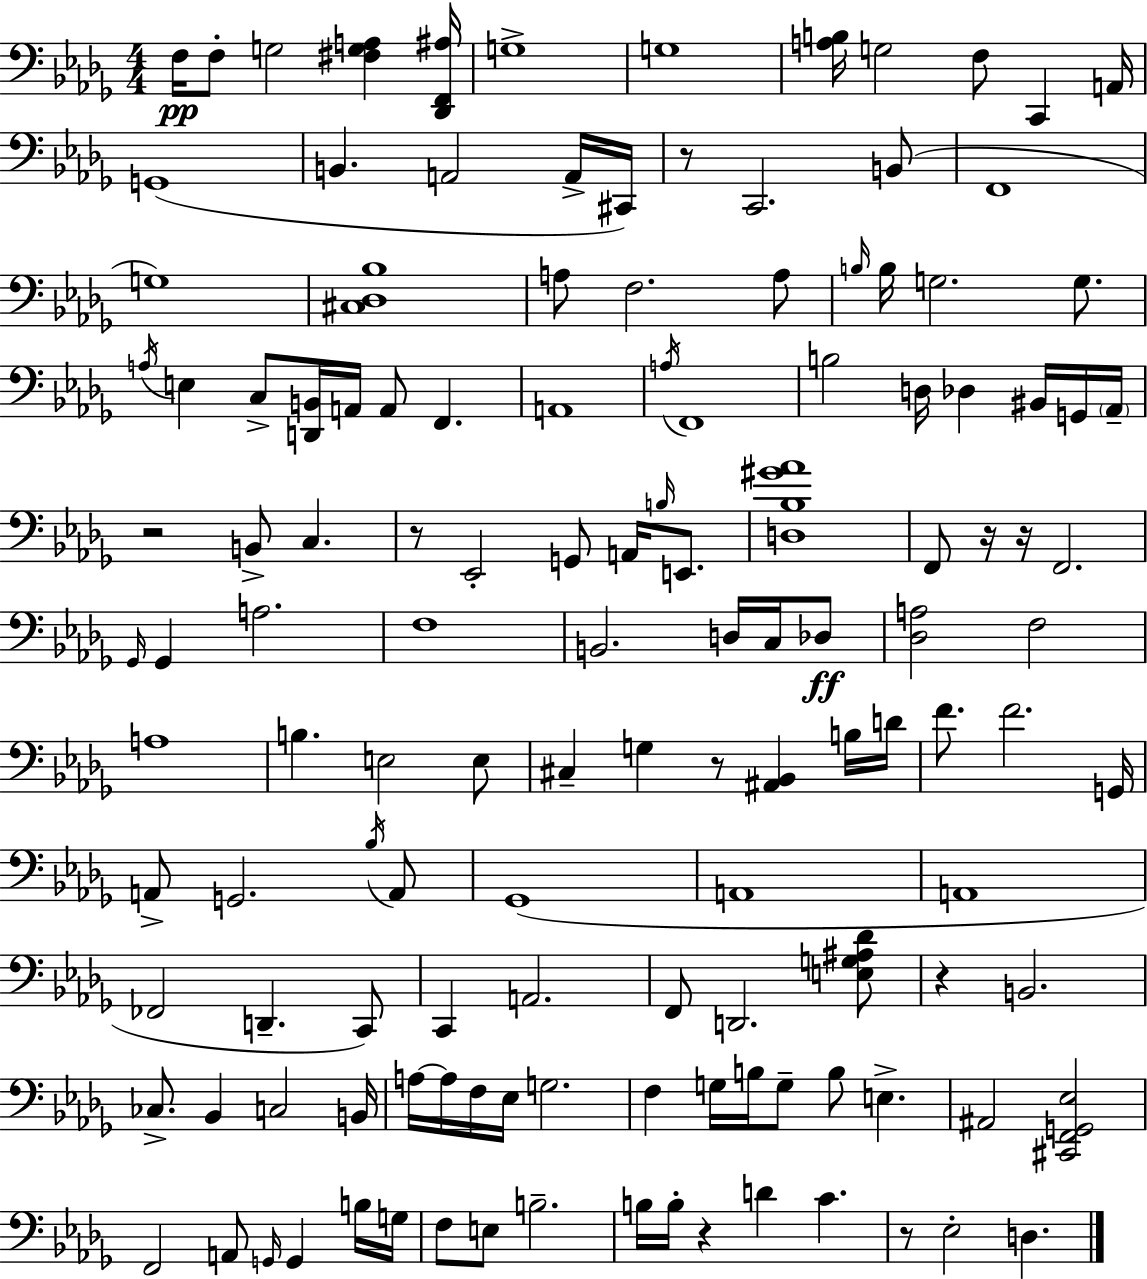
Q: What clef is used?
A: bass